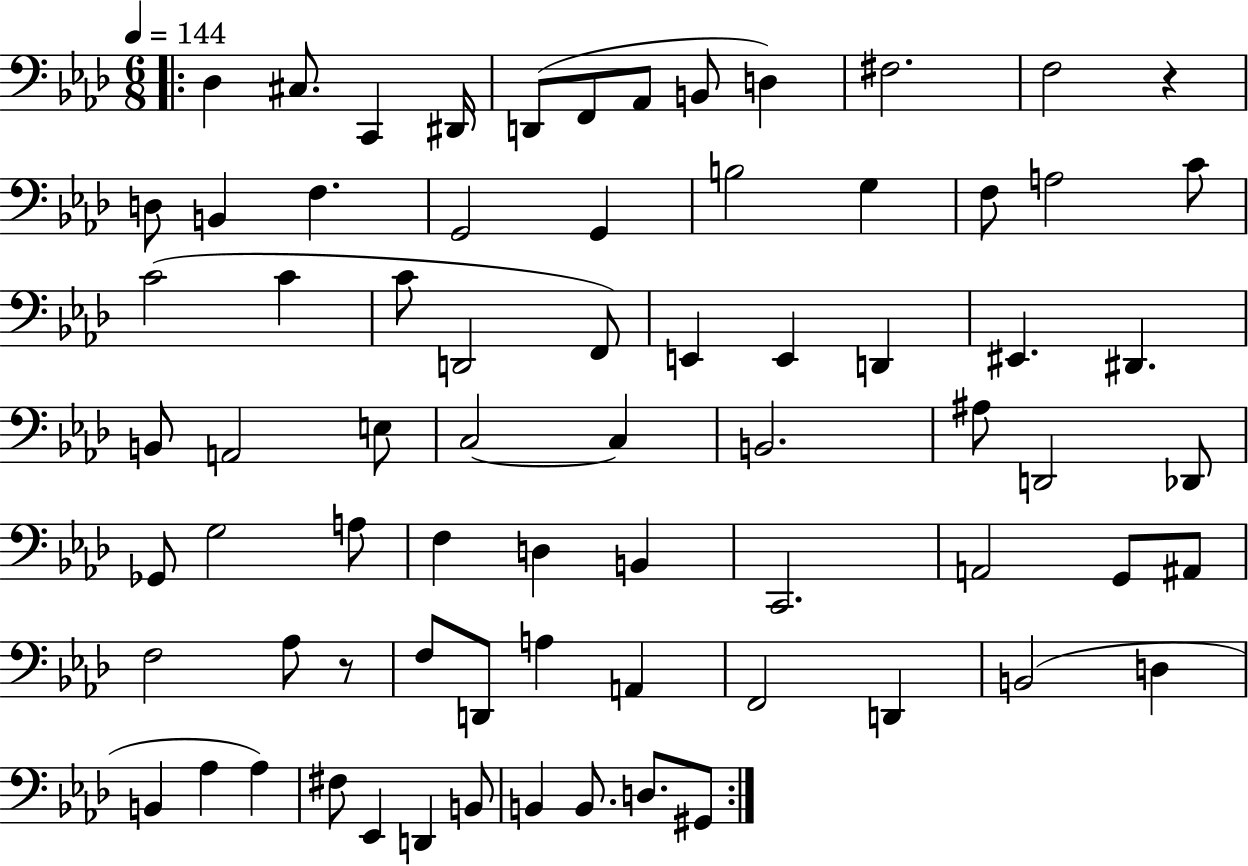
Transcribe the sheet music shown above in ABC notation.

X:1
T:
M:6/8
L:1/8
Q:1/4=144
K:Ab clef=bass
|: D,2 ^C,3/2 =C,,2 ^D,,/2 | (=D,, F,, A,, =B,, =D,2) | ^F,6 | F,4 z2 |
=D, =B,,2 F,3 | G,,4 G,,2 | =B,4 G,2 | F, =A,4 C |
(C4 C2 | C =D,,4 F,,) | =E,,2 =E,,2 =D,,2 | ^E,,3 ^D,,3 |
=B,, =A,,4 =E, | C,4- C,2 | =B,,6 | ^A, =D,,4 _D,, |
_G,, =G,4 =A, | F,2 =D,2 =B,,2 | C,,6 | =A,,4 G,, ^A,, |
F,4 A, z | F, =D,, =A,2 =A,,2 | F,,4 =D,,2 | (=B,,4 =D,2 |
=B,,2 A,2 A,2) | ^F, E,,2 =D,,2 =B,, | =B,,2 =B,,3/2 =D,3/2 ^G,, :|